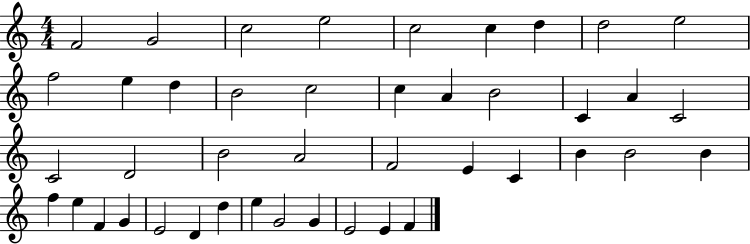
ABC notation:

X:1
T:
M:4/4
L:1/8
K:C
F4 G4 | c4 e4 | c4 c2 d2 | d4 e4 |
f4 e2 d2 | B4 c4 | c2 A2 B4 | C2 A2 C4 |
C4 D4 | B4 A4 | F4 E2 C2 | B2 B4 B2 |
f2 e2 F2 G2 | E4 D2 d2 | e2 G4 G2 | E4 E2 F2 |]